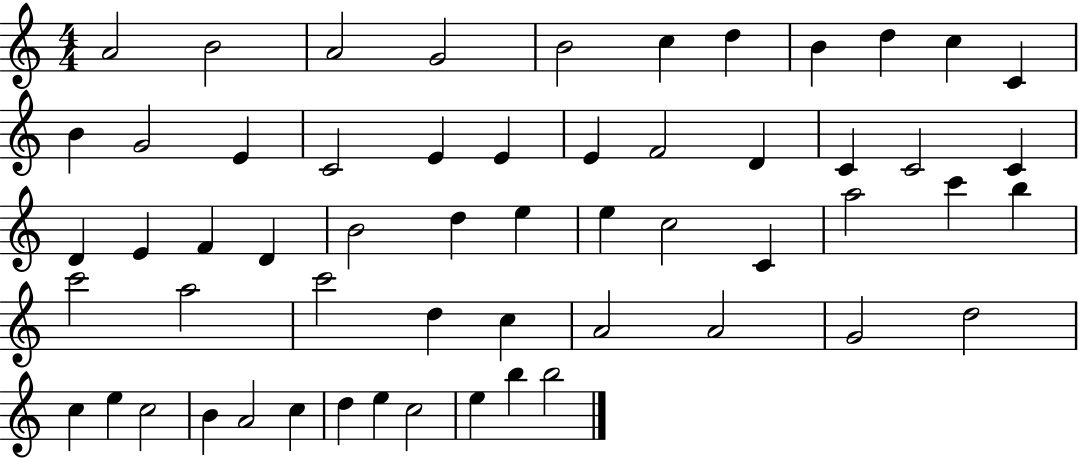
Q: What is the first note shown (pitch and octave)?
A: A4